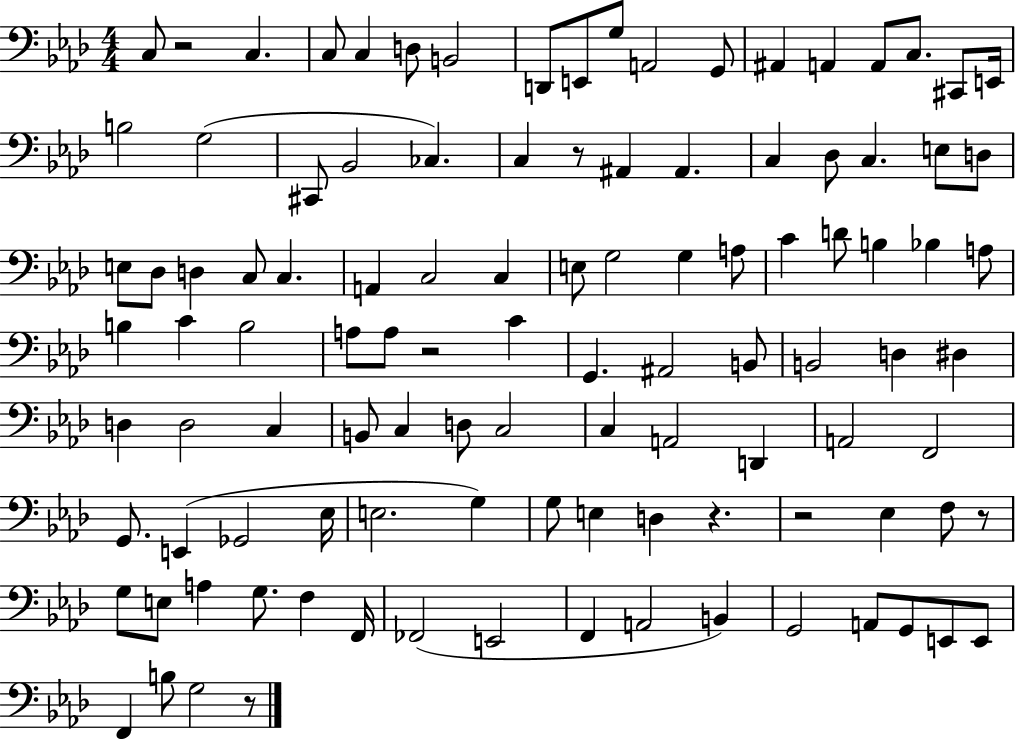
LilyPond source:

{
  \clef bass
  \numericTimeSignature
  \time 4/4
  \key aes \major
  c8 r2 c4. | c8 c4 d8 b,2 | d,8 e,8 g8 a,2 g,8 | ais,4 a,4 a,8 c8. cis,8 e,16 | \break b2 g2( | cis,8 bes,2 ces4.) | c4 r8 ais,4 ais,4. | c4 des8 c4. e8 d8 | \break e8 des8 d4 c8 c4. | a,4 c2 c4 | e8 g2 g4 a8 | c'4 d'8 b4 bes4 a8 | \break b4 c'4 b2 | a8 a8 r2 c'4 | g,4. ais,2 b,8 | b,2 d4 dis4 | \break d4 d2 c4 | b,8 c4 d8 c2 | c4 a,2 d,4 | a,2 f,2 | \break g,8. e,4( ges,2 ees16 | e2. g4) | g8 e4 d4 r4. | r2 ees4 f8 r8 | \break g8 e8 a4 g8. f4 f,16 | fes,2( e,2 | f,4 a,2 b,4) | g,2 a,8 g,8 e,8 e,8 | \break f,4 b8 g2 r8 | \bar "|."
}